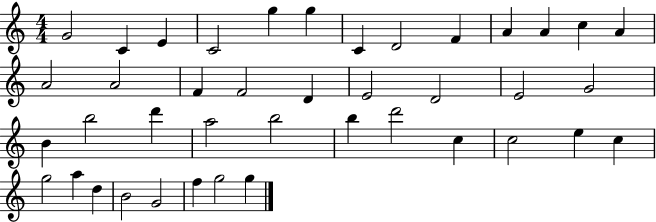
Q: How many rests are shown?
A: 0